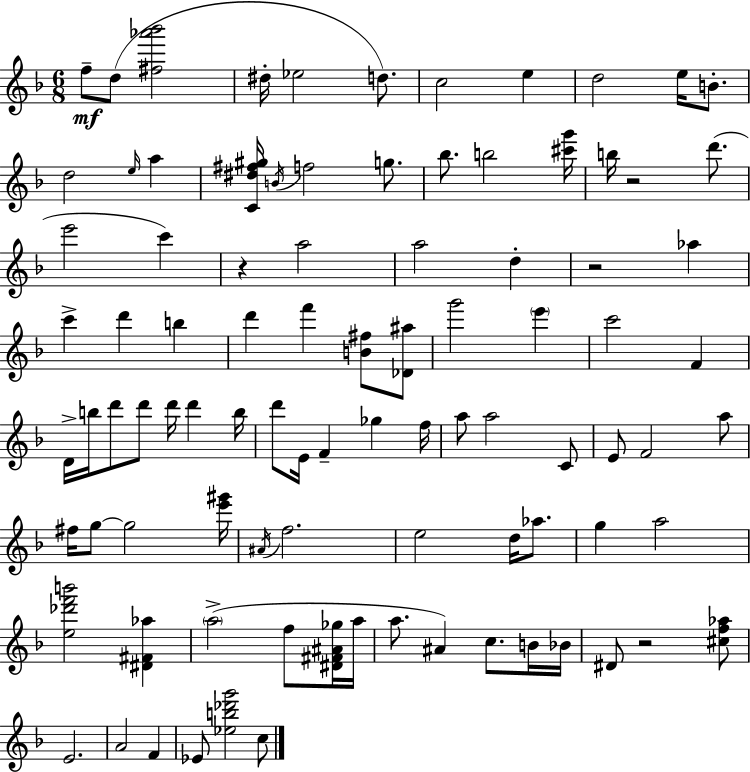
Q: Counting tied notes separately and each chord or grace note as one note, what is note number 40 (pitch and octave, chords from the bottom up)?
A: F4